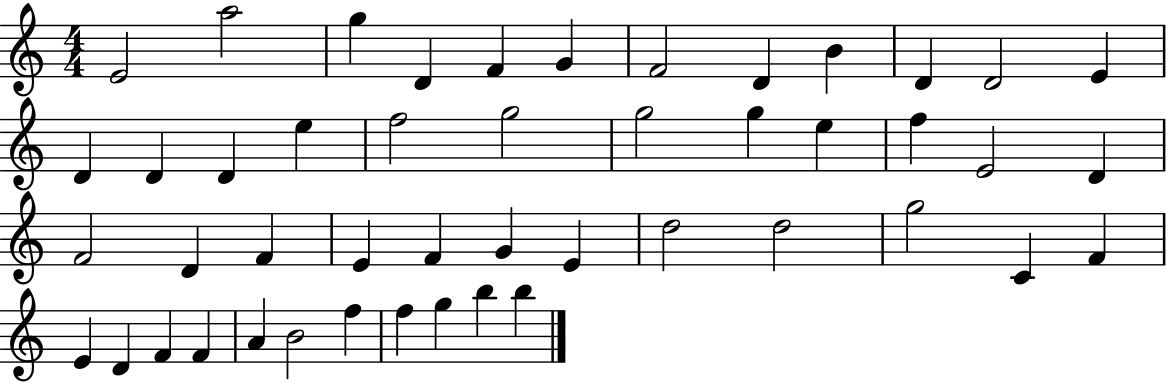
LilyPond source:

{
  \clef treble
  \numericTimeSignature
  \time 4/4
  \key c \major
  e'2 a''2 | g''4 d'4 f'4 g'4 | f'2 d'4 b'4 | d'4 d'2 e'4 | \break d'4 d'4 d'4 e''4 | f''2 g''2 | g''2 g''4 e''4 | f''4 e'2 d'4 | \break f'2 d'4 f'4 | e'4 f'4 g'4 e'4 | d''2 d''2 | g''2 c'4 f'4 | \break e'4 d'4 f'4 f'4 | a'4 b'2 f''4 | f''4 g''4 b''4 b''4 | \bar "|."
}